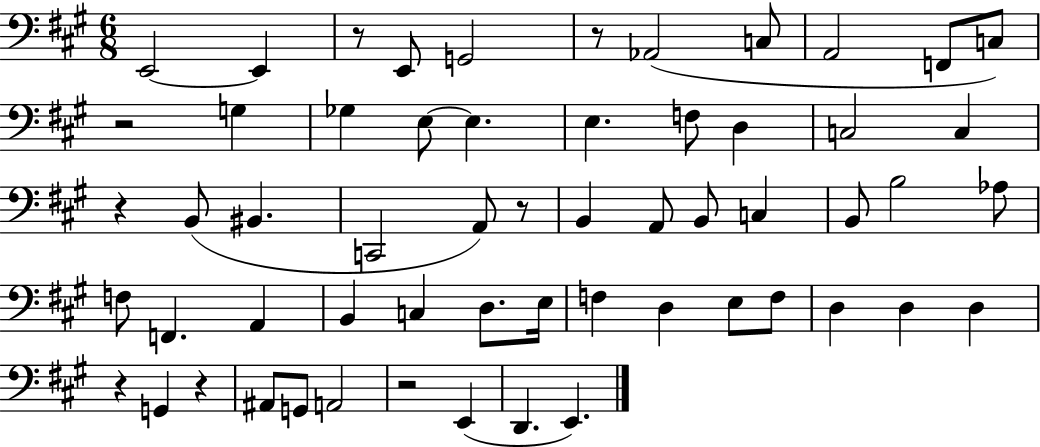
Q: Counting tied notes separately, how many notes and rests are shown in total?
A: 58